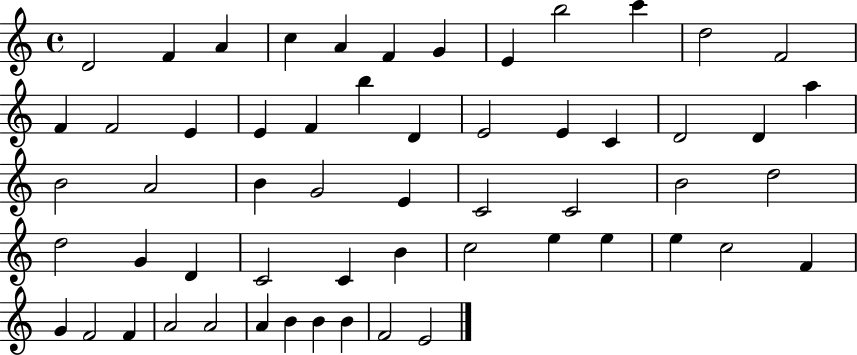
{
  \clef treble
  \time 4/4
  \defaultTimeSignature
  \key c \major
  d'2 f'4 a'4 | c''4 a'4 f'4 g'4 | e'4 b''2 c'''4 | d''2 f'2 | \break f'4 f'2 e'4 | e'4 f'4 b''4 d'4 | e'2 e'4 c'4 | d'2 d'4 a''4 | \break b'2 a'2 | b'4 g'2 e'4 | c'2 c'2 | b'2 d''2 | \break d''2 g'4 d'4 | c'2 c'4 b'4 | c''2 e''4 e''4 | e''4 c''2 f'4 | \break g'4 f'2 f'4 | a'2 a'2 | a'4 b'4 b'4 b'4 | f'2 e'2 | \break \bar "|."
}